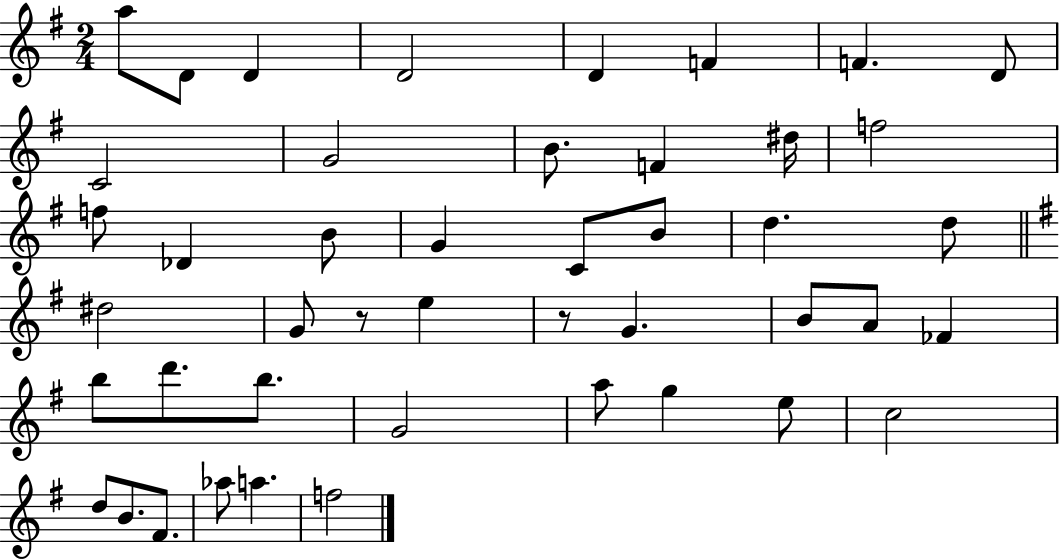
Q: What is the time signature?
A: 2/4